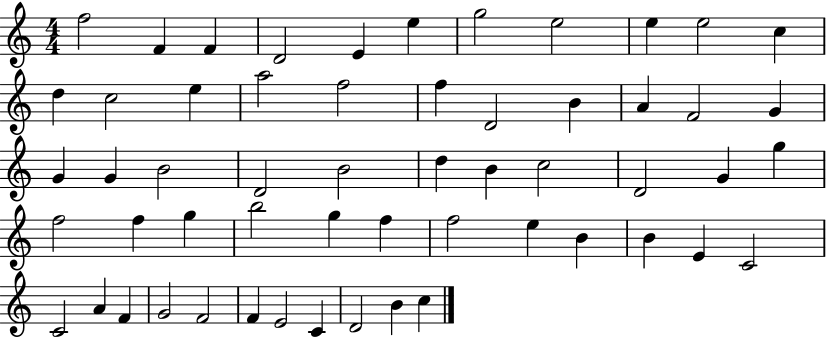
F5/h F4/q F4/q D4/h E4/q E5/q G5/h E5/h E5/q E5/h C5/q D5/q C5/h E5/q A5/h F5/h F5/q D4/h B4/q A4/q F4/h G4/q G4/q G4/q B4/h D4/h B4/h D5/q B4/q C5/h D4/h G4/q G5/q F5/h F5/q G5/q B5/h G5/q F5/q F5/h E5/q B4/q B4/q E4/q C4/h C4/h A4/q F4/q G4/h F4/h F4/q E4/h C4/q D4/h B4/q C5/q